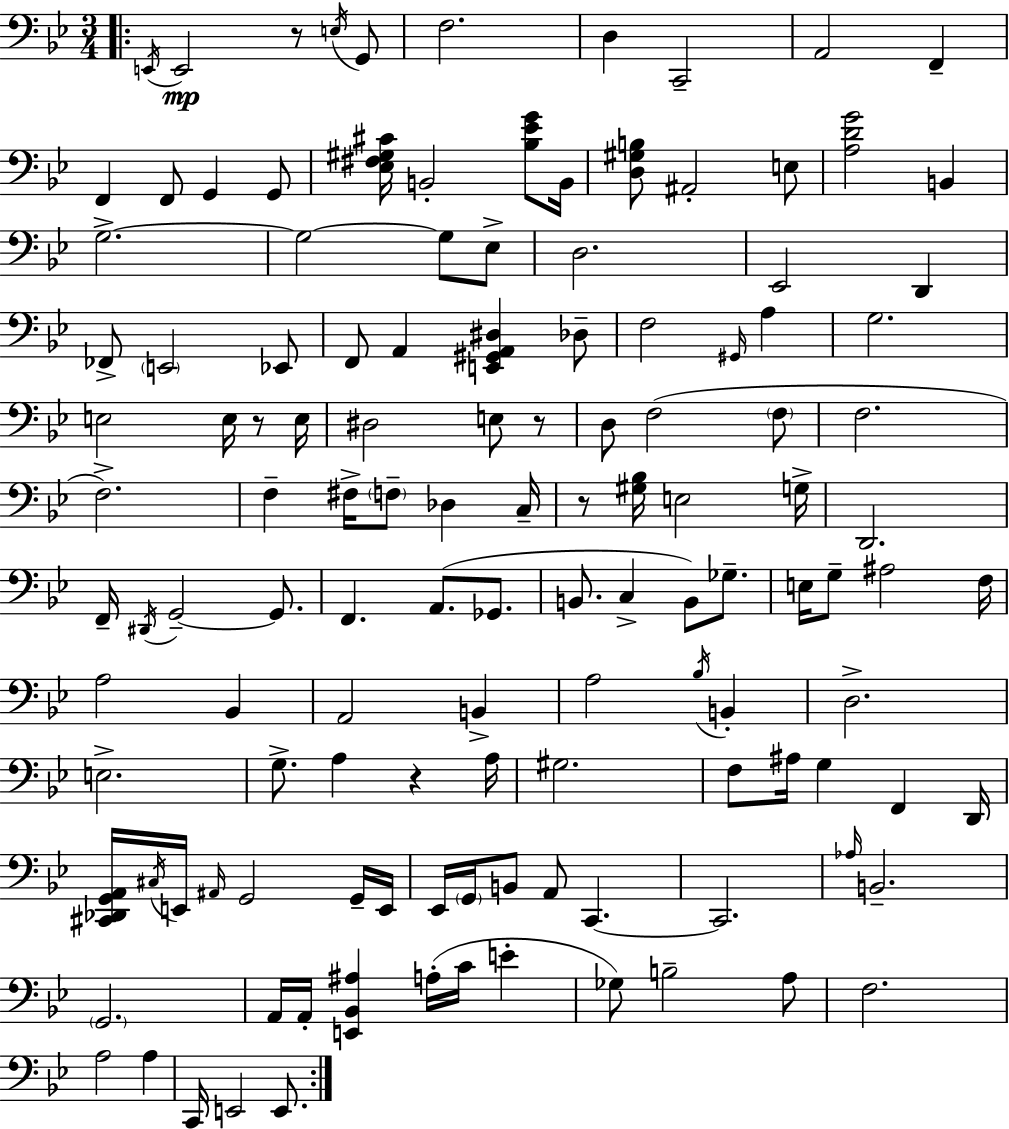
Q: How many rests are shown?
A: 5